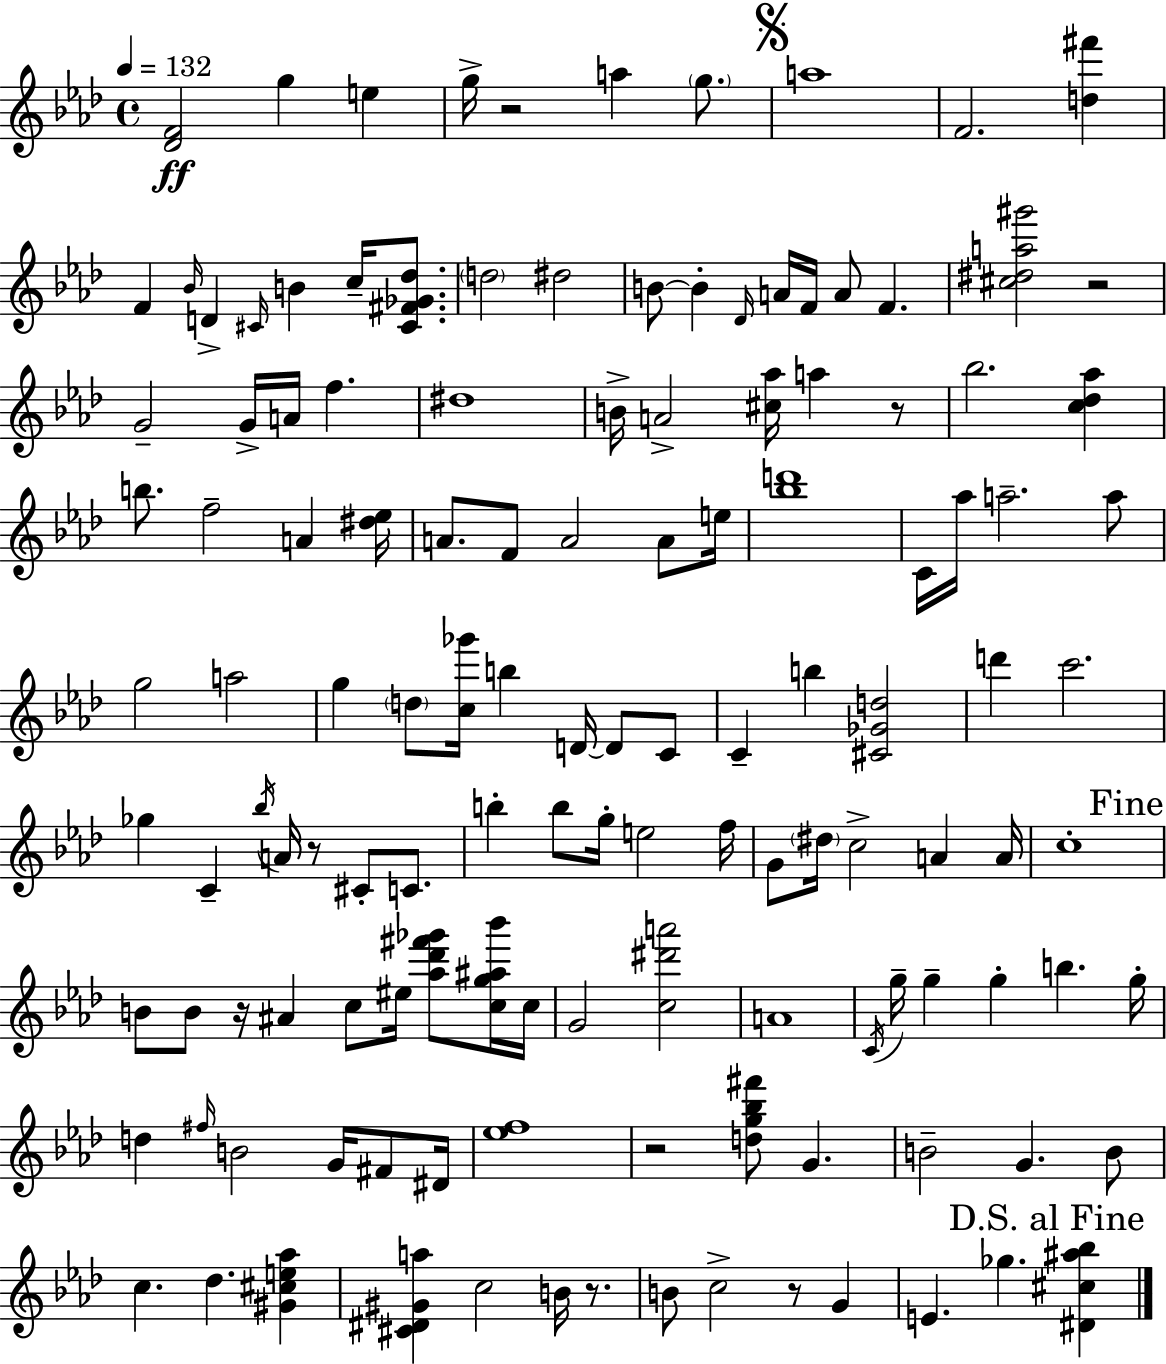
{
  \clef treble
  \time 4/4
  \defaultTimeSignature
  \key f \minor
  \tempo 4 = 132
  <des' f'>2\ff g''4 e''4 | g''16-> r2 a''4 \parenthesize g''8. | \mark \markup { \musicglyph "scripts.segno" } a''1 | f'2. <d'' fis'''>4 | \break f'4 \grace { bes'16 } d'4-> \grace { cis'16 } b'4 c''16-- <cis' fis' ges' des''>8. | \parenthesize d''2 dis''2 | b'8~ b'4-. \grace { des'16 } a'16 f'16 a'8 f'4. | <cis'' dis'' a'' gis'''>2 r2 | \break g'2-- g'16-> a'16 f''4. | dis''1 | b'16-> a'2-> <cis'' aes''>16 a''4 r8 | bes''2. <c'' des'' aes''>4 | \break b''8. f''2-- a'4 <dis'' ees''>16 | a'8. f'8 a'2 a'8 e''16 | <bes'' d'''>1 | c'16 aes''16 a''2.-- a''8 | \break g''2 a''2 | g''4 \parenthesize d''8 <c'' ges'''>16 b''4 d'16~ d'8 c'8 | c'4-- b''4 <cis' ges' d''>2 | d'''4 c'''2. | \break ges''4 c'4-- \acciaccatura { bes''16 } a'16 r8 cis'8-. c'8. | b''4-. b''8 g''16-. e''2 f''16 | g'8 \parenthesize dis''16 c''2-> a'4 a'16 | c''1-. | \break \once \override Score.RehearsalMark.break-visibility = #begin-of-line-invisible \once \override Score.RehearsalMark.self-alignment-X = #RIGHT \mark "Fine" b'8 b'8 r16 ais'4 c''8 eis''16 <aes'' des''' fis''' ges'''>8 <c'' g'' ais'' bes'''>16 c''16 | g'2 <c'' dis''' a'''>2 | a'1 | \acciaccatura { c'16 } g''16-- g''4-- g''4-. b''4. g''16-. | \break d''4 \grace { fis''16 } b'2 g'16 fis'8 dis'16 | <ees'' f''>1 | r2 <d'' g'' bes'' fis'''>8 g'4. | b'2-- g'4. b'8 | \break c''4. des''4. <gis' cis'' e'' aes''>4 | <cis' dis' gis' a''>4 c''2 b'16 r8. | b'8 c''2-> r8 g'4 | e'4. ges''4. <dis' cis'' ais'' bes''>4 | \break \once \override Score.RehearsalMark.break-visibility = #begin-of-line-invisible \once \override Score.RehearsalMark.self-alignment-X = #RIGHT \mark "D.S. al Fine" \bar "|."
}